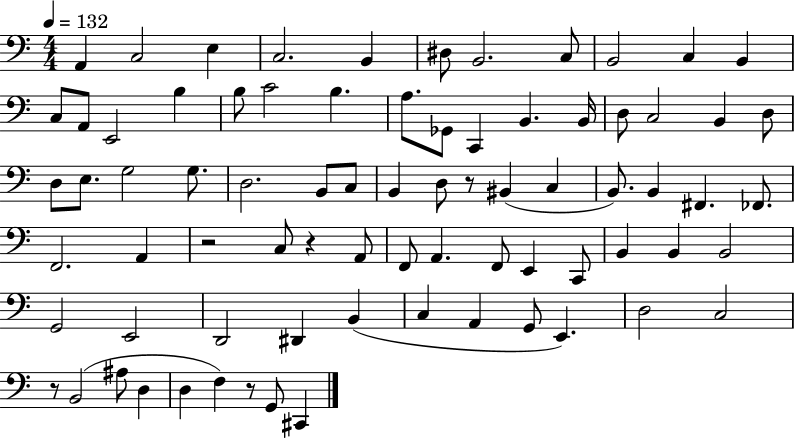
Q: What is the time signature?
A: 4/4